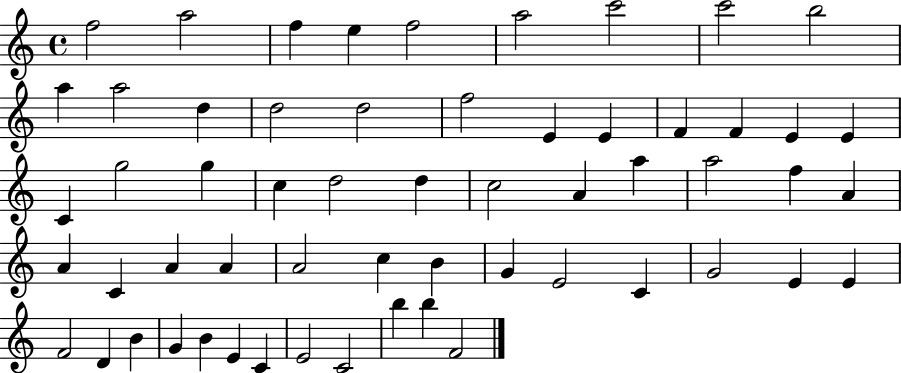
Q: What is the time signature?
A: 4/4